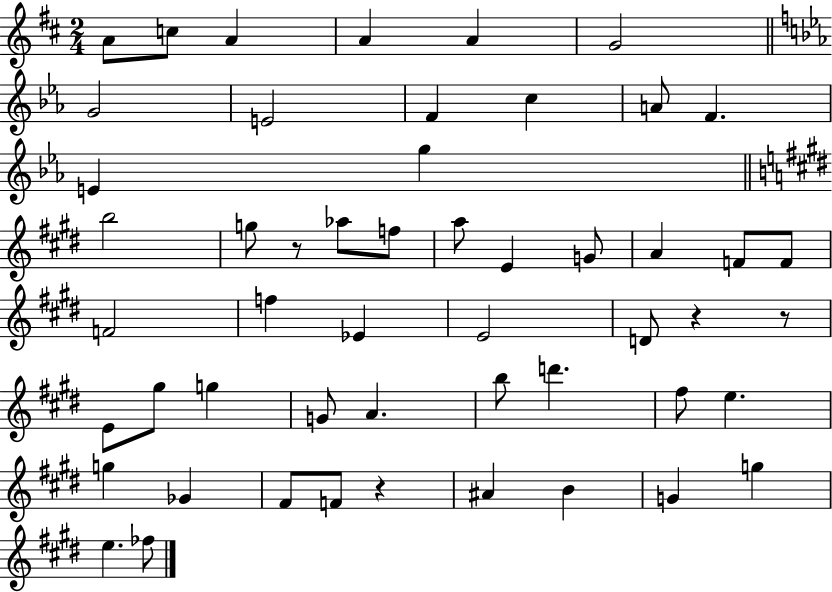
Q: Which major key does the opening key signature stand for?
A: D major